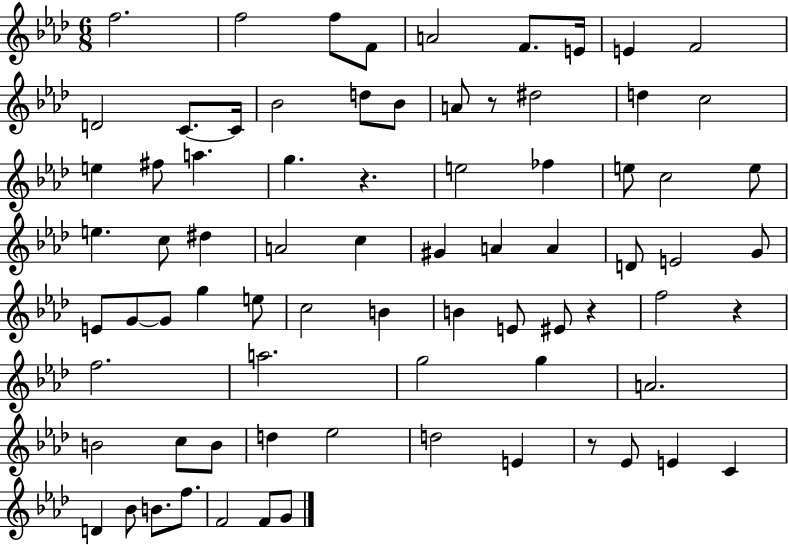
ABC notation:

X:1
T:
M:6/8
L:1/8
K:Ab
f6 | f4 f F | =A4 F3/2 =E/2 | =E2 F4 |
=D4 C3/2- C/2 | B4 =d B | =A z ^d4 | =d2 c4 |
=e2 ^f =a3 | g3 z3 | =e4 _f2 | =e c4 =e |
=e3 c ^d2 | =A4 c2 | ^G2 =A2 =A2 | =D =E4 G |
=E G- G g2 =e | c4 =B2 | =B2 =E ^E z2 | f4 z2 |
f6 | =a6 | g4 g2 | =A6 |
=B4 c =B | =d2 e4 | =d4 =E2 | z E =E2 C2 |
=D2 B =B3/2 f3/2 | F4 F G |]